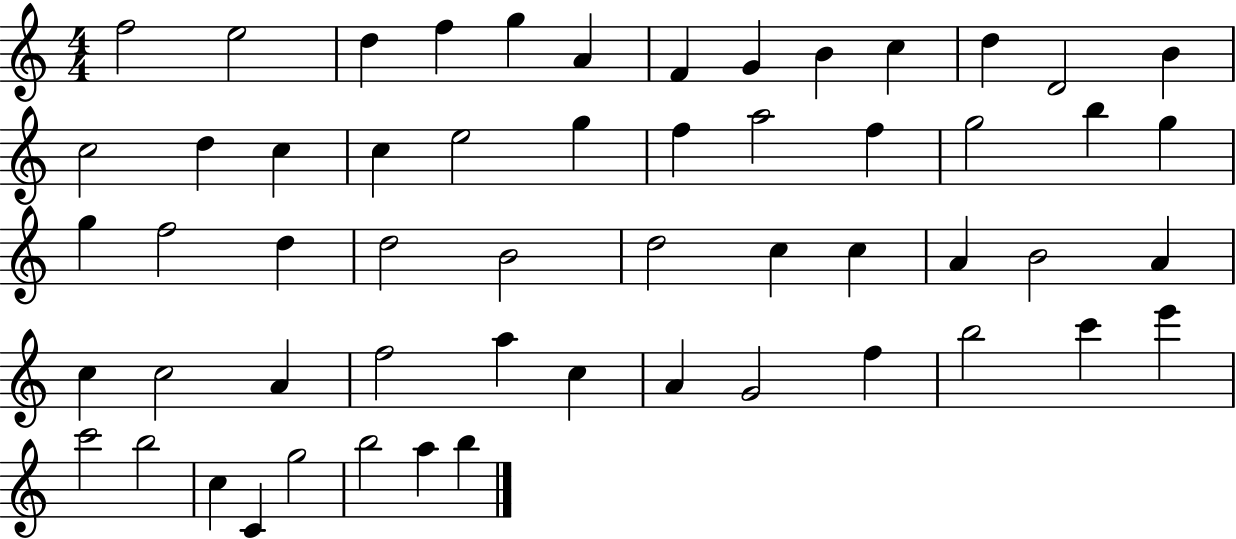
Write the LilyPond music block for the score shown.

{
  \clef treble
  \numericTimeSignature
  \time 4/4
  \key c \major
  f''2 e''2 | d''4 f''4 g''4 a'4 | f'4 g'4 b'4 c''4 | d''4 d'2 b'4 | \break c''2 d''4 c''4 | c''4 e''2 g''4 | f''4 a''2 f''4 | g''2 b''4 g''4 | \break g''4 f''2 d''4 | d''2 b'2 | d''2 c''4 c''4 | a'4 b'2 a'4 | \break c''4 c''2 a'4 | f''2 a''4 c''4 | a'4 g'2 f''4 | b''2 c'''4 e'''4 | \break c'''2 b''2 | c''4 c'4 g''2 | b''2 a''4 b''4 | \bar "|."
}